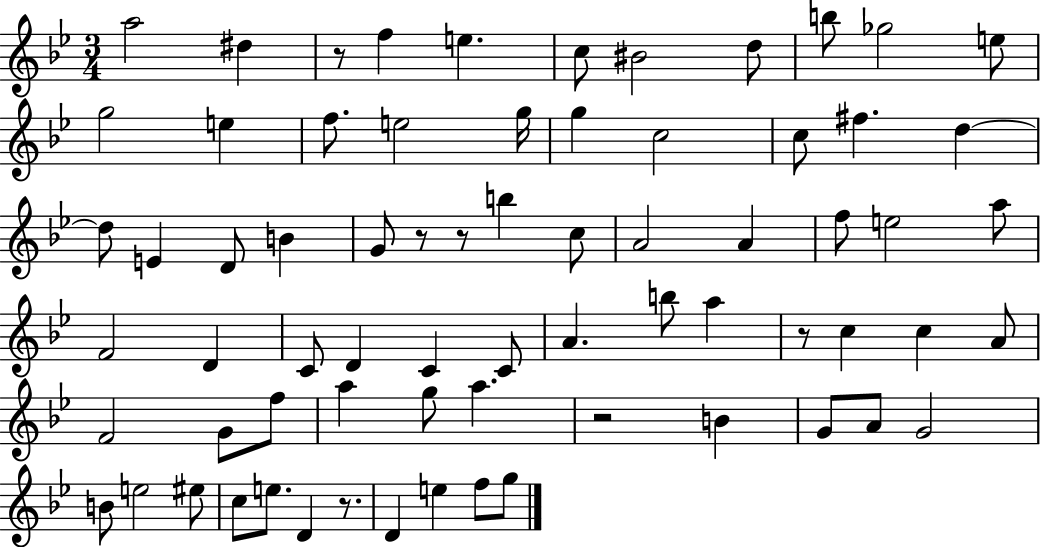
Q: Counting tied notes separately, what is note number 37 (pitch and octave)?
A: C4